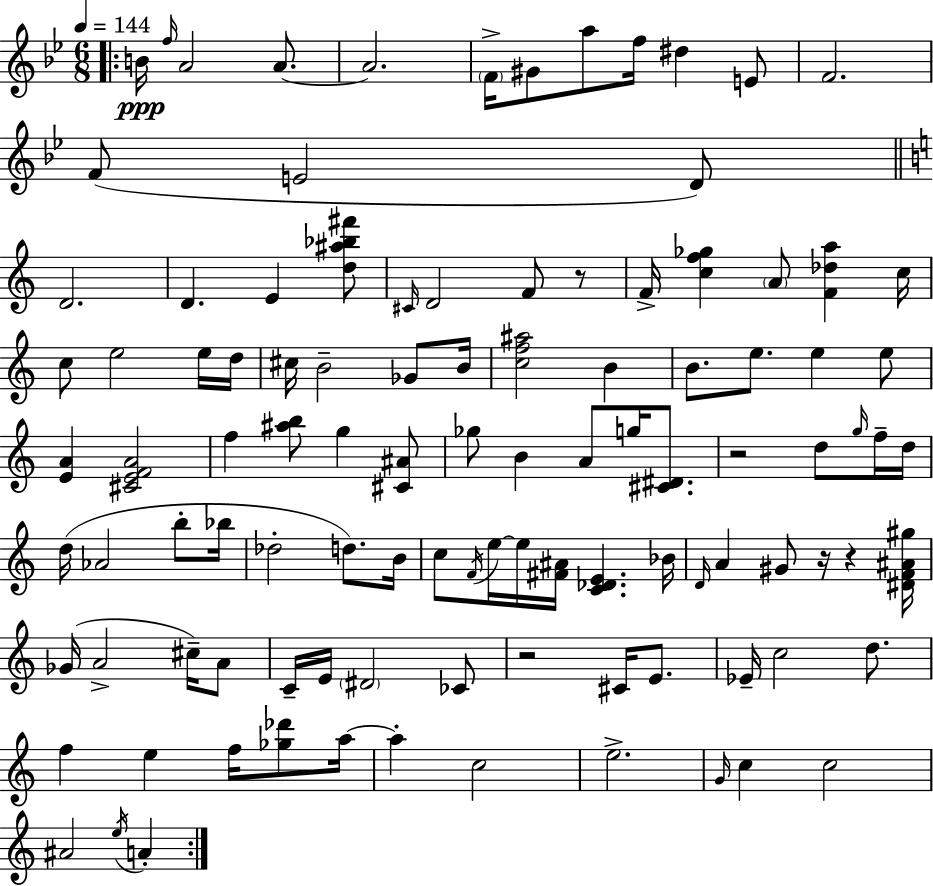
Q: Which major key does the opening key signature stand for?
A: Bb major